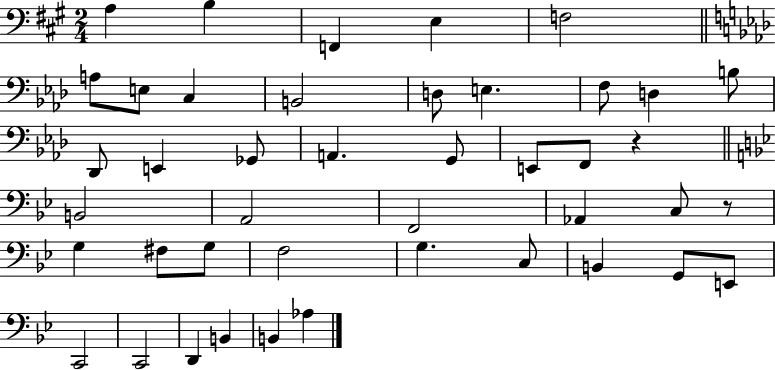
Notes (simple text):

A3/q B3/q F2/q E3/q F3/h A3/e E3/e C3/q B2/h D3/e E3/q. F3/e D3/q B3/e Db2/e E2/q Gb2/e A2/q. G2/e E2/e F2/e R/q B2/h A2/h F2/h Ab2/q C3/e R/e G3/q F#3/e G3/e F3/h G3/q. C3/e B2/q G2/e E2/e C2/h C2/h D2/q B2/q B2/q Ab3/q